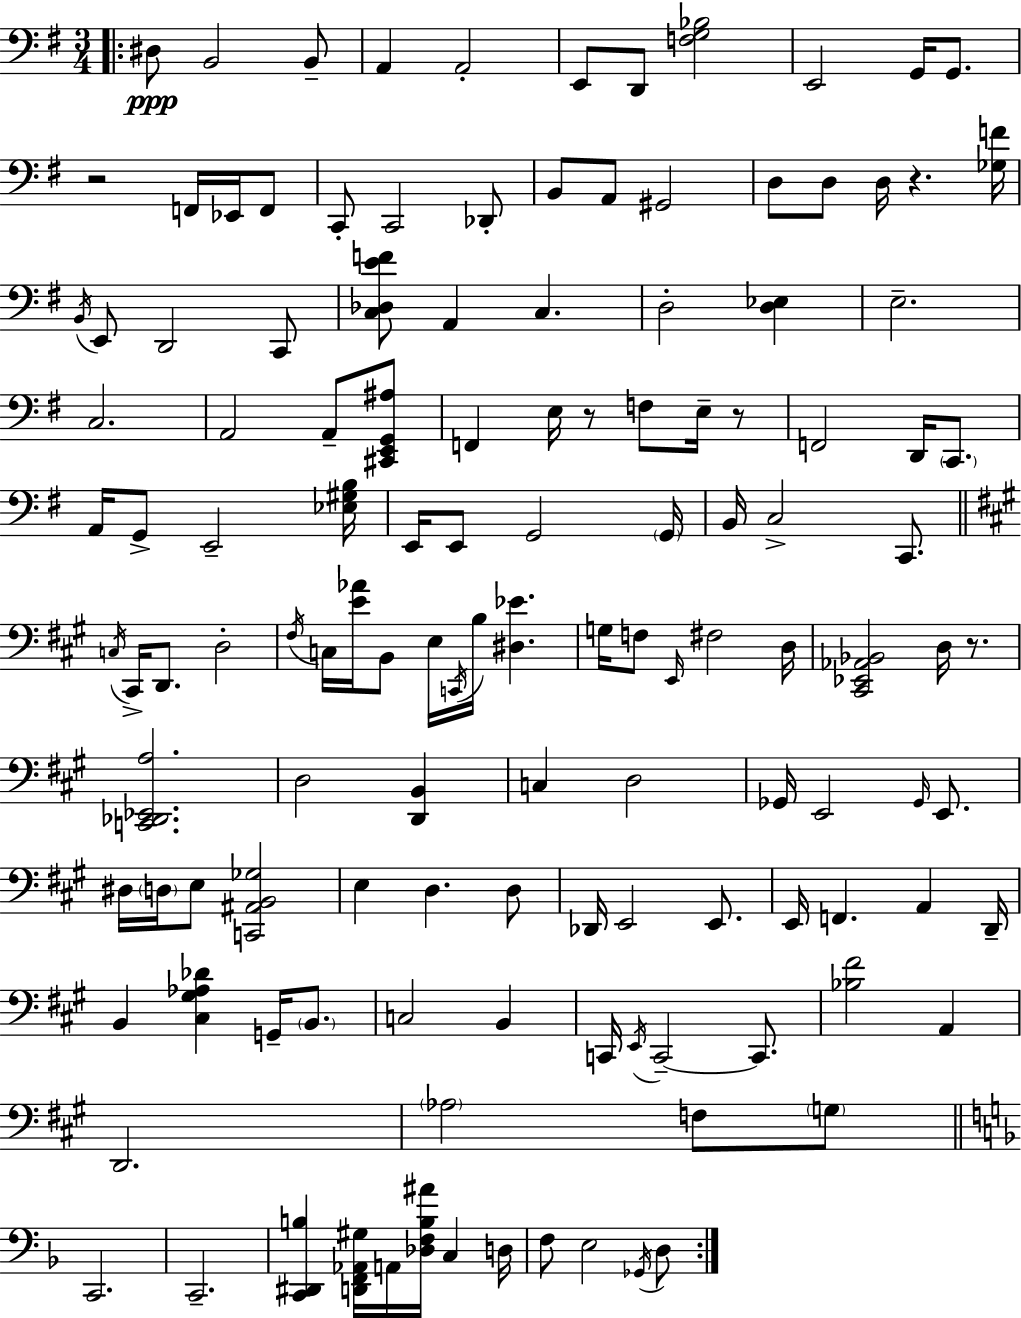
D#3/e B2/h B2/e A2/q A2/h E2/e D2/e [F3,G3,Bb3]/h E2/h G2/s G2/e. R/h F2/s Eb2/s F2/e C2/e C2/h Db2/e B2/e A2/e G#2/h D3/e D3/e D3/s R/q. [Gb3,F4]/s {B2/s} E2/e D2/h C2/e [C3,Db3,E4,F4]/e A2/q C3/q. D3/h [D3,Eb3]/q E3/h. C3/h. A2/h A2/e [C#2,E2,G2,A#3]/e F2/q E3/s R/e F3/e E3/s R/e F2/h D2/s C2/e. A2/s G2/e E2/h [Eb3,G#3,B3]/s E2/s E2/e G2/h G2/s B2/s C3/h C2/e. {C3/s} C#2/s D2/e. D3/h {F#3/s} C3/s [E4,Ab4]/s B2/e E3/s {C2/s} B3/s [D#3,Eb4]/q. G3/s F3/e {E2/s} F#3/h D3/s [C#2,Eb2,Ab2,Bb2]/h D3/s R/e. [C2,Db2,Eb2,A3]/h. D3/h [D2,B2]/q C3/q D3/h Gb2/s E2/h {Gb2/s} E2/e. D#3/s D3/s E3/e [C2,A#2,B2,Gb3]/h E3/q D3/q. D3/e Db2/s E2/h E2/e. E2/s F2/q. A2/q D2/s B2/q [C#3,G#3,Ab3,Db4]/q G2/s B2/e. C3/h B2/q C2/s {E2/s} C2/h C2/e. [Bb3,F#4]/h A2/q D2/h. Ab3/h F3/e G3/e C2/h. C2/h. [C2,D#2,B3]/q [D2,F2,Ab2,G#3]/s A2/s [Db3,F3,B3,A#4]/s C3/q D3/s F3/e E3/h {Gb2/s} D3/e